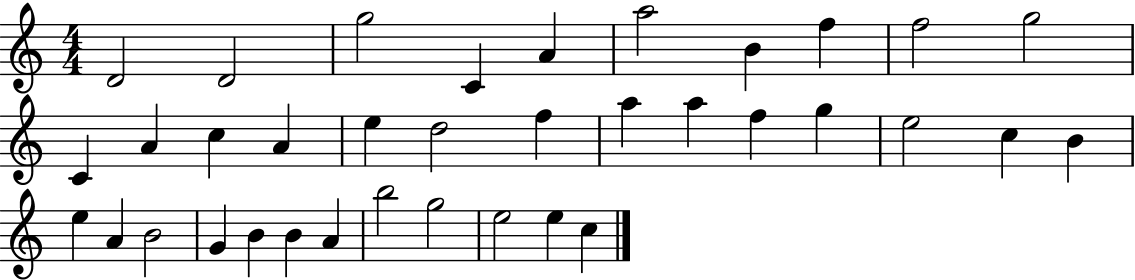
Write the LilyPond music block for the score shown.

{
  \clef treble
  \numericTimeSignature
  \time 4/4
  \key c \major
  d'2 d'2 | g''2 c'4 a'4 | a''2 b'4 f''4 | f''2 g''2 | \break c'4 a'4 c''4 a'4 | e''4 d''2 f''4 | a''4 a''4 f''4 g''4 | e''2 c''4 b'4 | \break e''4 a'4 b'2 | g'4 b'4 b'4 a'4 | b''2 g''2 | e''2 e''4 c''4 | \break \bar "|."
}